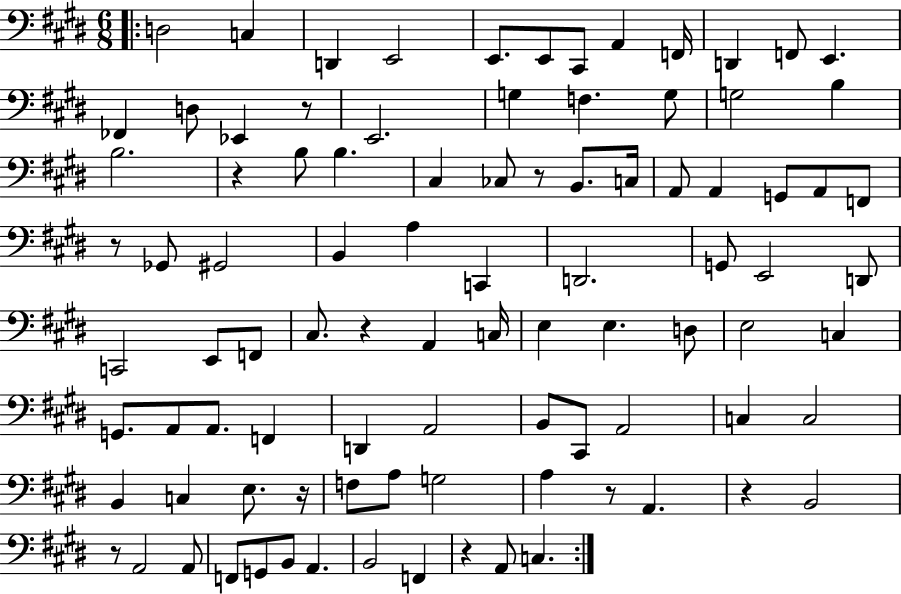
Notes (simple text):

D3/h C3/q D2/q E2/h E2/e. E2/e C#2/e A2/q F2/s D2/q F2/e E2/q. Fb2/q D3/e Eb2/q R/e E2/h. G3/q F3/q. G3/e G3/h B3/q B3/h. R/q B3/e B3/q. C#3/q Cb3/e R/e B2/e. C3/s A2/e A2/q G2/e A2/e F2/e R/e Gb2/e G#2/h B2/q A3/q C2/q D2/h. G2/e E2/h D2/e C2/h E2/e F2/e C#3/e. R/q A2/q C3/s E3/q E3/q. D3/e E3/h C3/q G2/e. A2/e A2/e. F2/q D2/q A2/h B2/e C#2/e A2/h C3/q C3/h B2/q C3/q E3/e. R/s F3/e A3/e G3/h A3/q R/e A2/q. R/q B2/h R/e A2/h A2/e F2/e G2/e B2/e A2/q. B2/h F2/q R/q A2/e C3/q.